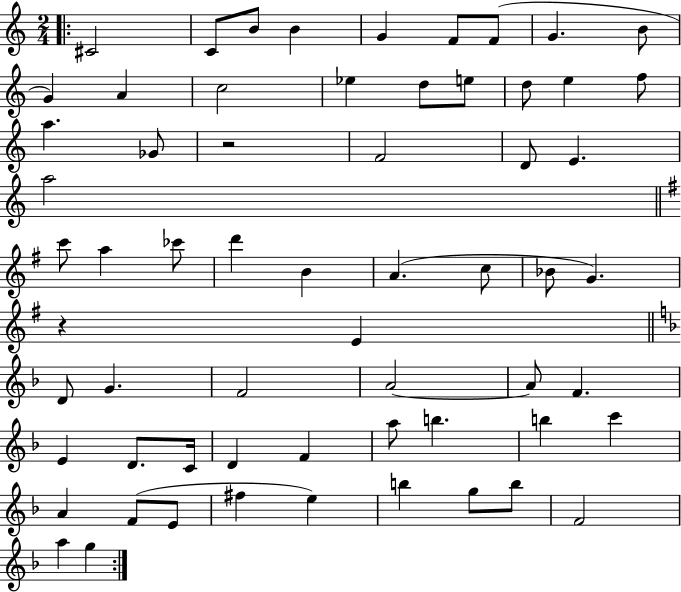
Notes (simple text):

C#4/h C4/e B4/e B4/q G4/q F4/e F4/e G4/q. B4/e G4/q A4/q C5/h Eb5/q D5/e E5/e D5/e E5/q F5/e A5/q. Gb4/e R/h F4/h D4/e E4/q. A5/h C6/e A5/q Cb6/e D6/q B4/q A4/q. C5/e Bb4/e G4/q. R/q E4/q D4/e G4/q. F4/h A4/h A4/e F4/q. E4/q D4/e. C4/s D4/q F4/q A5/e B5/q. B5/q C6/q A4/q F4/e E4/e F#5/q E5/q B5/q G5/e B5/e F4/h A5/q G5/q